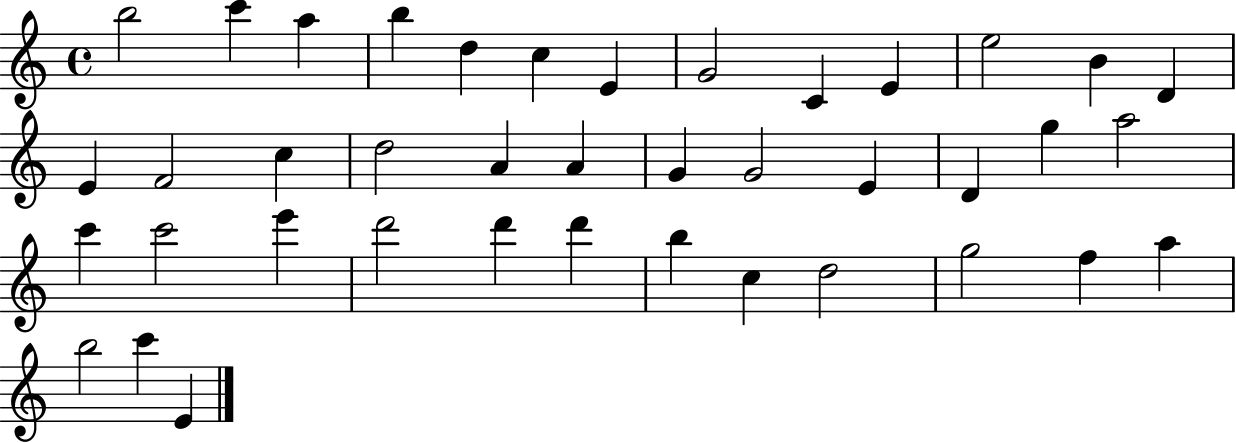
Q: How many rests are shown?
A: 0